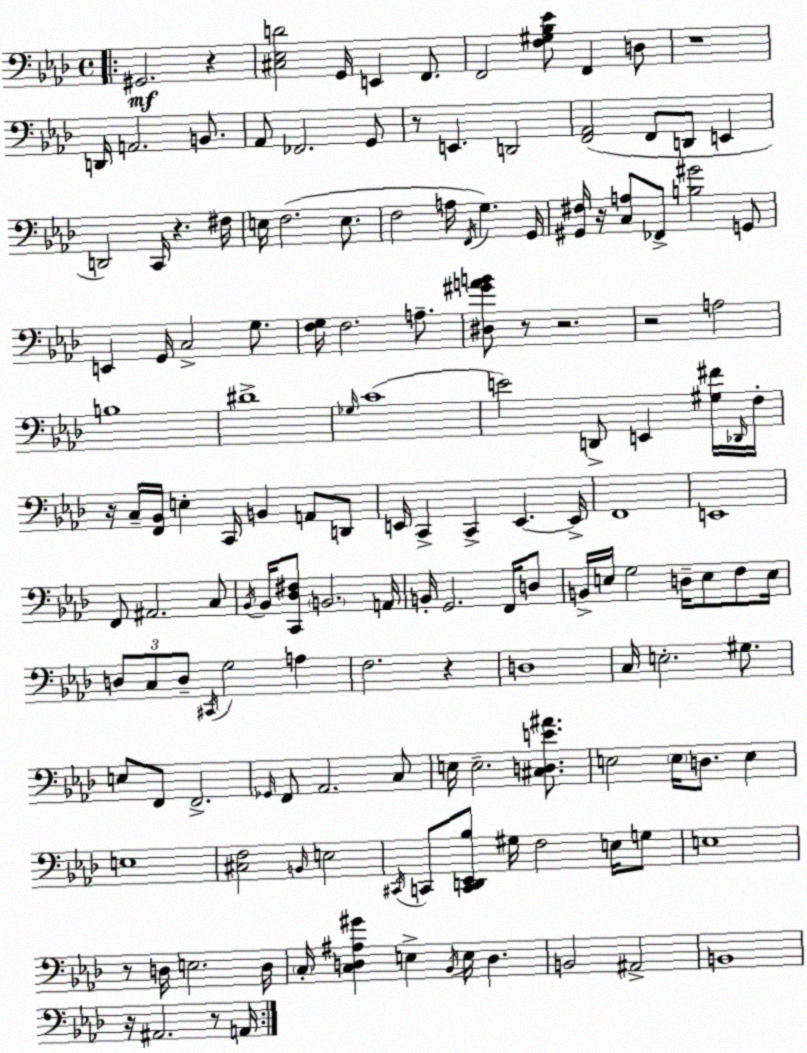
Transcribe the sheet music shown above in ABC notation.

X:1
T:
M:C
L:1/8
K:Fm clef=bass
|: !mf!^G,,6 z2 | [^C,E,=D]4 G,,/2 =E,,2 F,,3/2 | F,,4 [F,^G,B,E] F,,2 =D, | z8 |
=D,,/2 =A,,6 =B,,3/2 | A,, _F,,6 G,, | z =E,,3 =D,,4 | ([F,,A,,]4 F,, =D,, =E,,2 |
=D,,4) C,,/2 z3 ^F,/2 | =E,/2 (F,6 =E,3/2 | F,4 =A,/2 {/F,,/2} G,3) G,,/2 | [^G,,^F,]/2 z/2 [C,=A,] !accent!_F,, [=B,^G]4 =G,, |
=E,,2 G,,/2 !accent!C,4 G,3/2 | [F,G,]/2 F,6 !tenuto!=A,3/2 | [^D,^G=A=B] z z6 | z4 =A,4 |
=B,8 | !accent!^D8 | {_G,/2} (C8 | =E4) !accent!=D,, =E,,2 [^G,^F]/2 {_D,,/2} .=F,/2 |
z/2 !tenuto!C,/2 [F,,B,,]/2 .=E,2 C,,/2 =B,,2 =A,, =D,, | =E,,/2 !accent!C,,2 !accent!C,,2 =E,,3- !accent!=E,,/2 | F,,8 | =E,,8 |
F,, ^A,,6 C, | {/B,,/2} B,,/2 [C,,D,^F,] =B,,6 =A,,/2 | .=B,,/2 G,,6 F,,/2 =D, | !accent!=B,,/2 =E,/2 G,4 !tenuto!=D,/2 =E, F, =E,/2 |
(3=D, C, !tenuto!=D, {/^C,,/2} G,4 =A,2 | F,6 z2 | =D,8 | C,/2 .=E,6 ^G,3/2 |
=E, F,, !accent!F,,6 | {_G,,/2} F,, A,,6 C, | =E,/2 !tenuto!=E,6 [^C,=D,=E^A]3/2 | =E,4 =E,/2 =D,3/2 =E,2 |
=E,8 | [^C,F,]4 {=B,,/2} =E,4 | {/^C,,/2} =C,, [=C,,=D,,E,,B,] ^G,/2 F,4 =E,/2 =G, | =E,8 |
z =D,/2 =E,6 =D,/2 | .C,/2 [C,=D,^A,^G]2 !accent!=E,2 {/B,,/2} =E,/2 =D,3 | =B,,4 !accent!^A,,4 | =B,,8 |
z/2 ^A,,6 z =A,,/2 :|